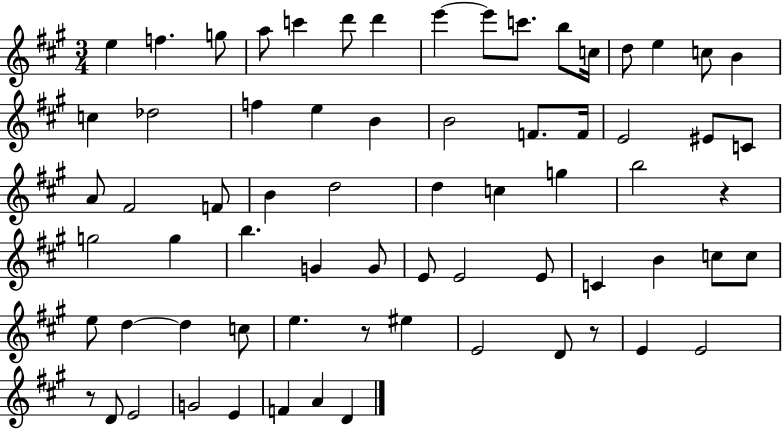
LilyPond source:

{
  \clef treble
  \numericTimeSignature
  \time 3/4
  \key a \major
  e''4 f''4. g''8 | a''8 c'''4 d'''8 d'''4 | e'''4~ e'''8 c'''8. b''8 c''16 | d''8 e''4 c''8 b'4 | \break c''4 des''2 | f''4 e''4 b'4 | b'2 f'8. f'16 | e'2 eis'8 c'8 | \break a'8 fis'2 f'8 | b'4 d''2 | d''4 c''4 g''4 | b''2 r4 | \break g''2 g''4 | b''4. g'4 g'8 | e'8 e'2 e'8 | c'4 b'4 c''8 c''8 | \break e''8 d''4~ d''4 c''8 | e''4. r8 eis''4 | e'2 d'8 r8 | e'4 e'2 | \break r8 d'8 e'2 | g'2 e'4 | f'4 a'4 d'4 | \bar "|."
}